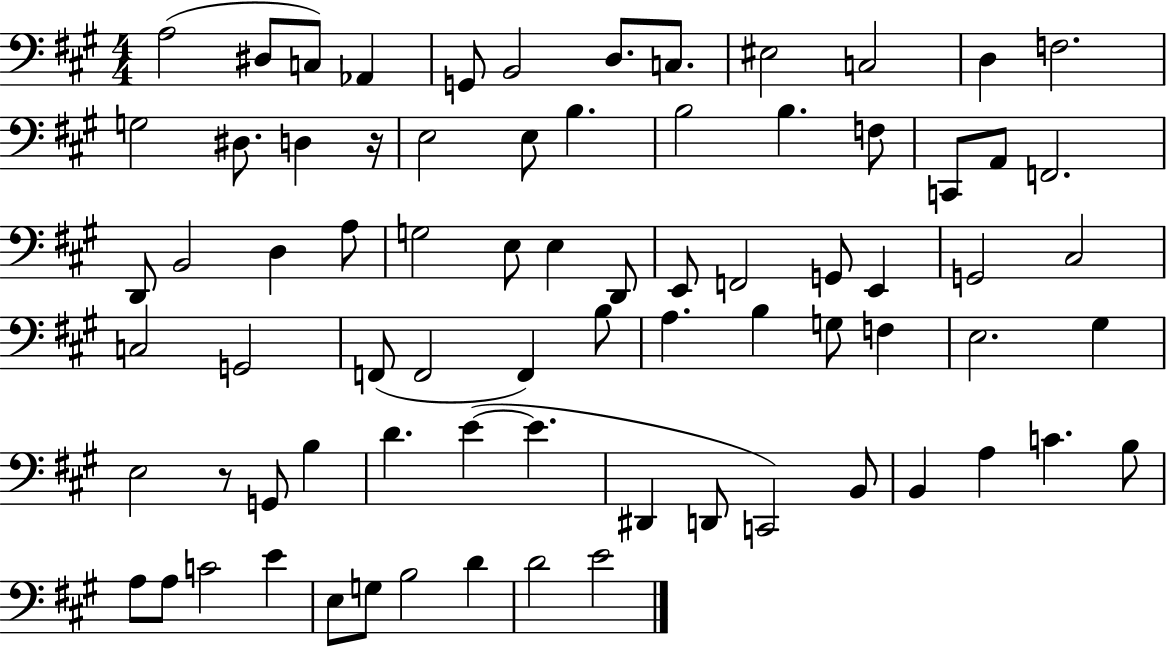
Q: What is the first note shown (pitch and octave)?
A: A3